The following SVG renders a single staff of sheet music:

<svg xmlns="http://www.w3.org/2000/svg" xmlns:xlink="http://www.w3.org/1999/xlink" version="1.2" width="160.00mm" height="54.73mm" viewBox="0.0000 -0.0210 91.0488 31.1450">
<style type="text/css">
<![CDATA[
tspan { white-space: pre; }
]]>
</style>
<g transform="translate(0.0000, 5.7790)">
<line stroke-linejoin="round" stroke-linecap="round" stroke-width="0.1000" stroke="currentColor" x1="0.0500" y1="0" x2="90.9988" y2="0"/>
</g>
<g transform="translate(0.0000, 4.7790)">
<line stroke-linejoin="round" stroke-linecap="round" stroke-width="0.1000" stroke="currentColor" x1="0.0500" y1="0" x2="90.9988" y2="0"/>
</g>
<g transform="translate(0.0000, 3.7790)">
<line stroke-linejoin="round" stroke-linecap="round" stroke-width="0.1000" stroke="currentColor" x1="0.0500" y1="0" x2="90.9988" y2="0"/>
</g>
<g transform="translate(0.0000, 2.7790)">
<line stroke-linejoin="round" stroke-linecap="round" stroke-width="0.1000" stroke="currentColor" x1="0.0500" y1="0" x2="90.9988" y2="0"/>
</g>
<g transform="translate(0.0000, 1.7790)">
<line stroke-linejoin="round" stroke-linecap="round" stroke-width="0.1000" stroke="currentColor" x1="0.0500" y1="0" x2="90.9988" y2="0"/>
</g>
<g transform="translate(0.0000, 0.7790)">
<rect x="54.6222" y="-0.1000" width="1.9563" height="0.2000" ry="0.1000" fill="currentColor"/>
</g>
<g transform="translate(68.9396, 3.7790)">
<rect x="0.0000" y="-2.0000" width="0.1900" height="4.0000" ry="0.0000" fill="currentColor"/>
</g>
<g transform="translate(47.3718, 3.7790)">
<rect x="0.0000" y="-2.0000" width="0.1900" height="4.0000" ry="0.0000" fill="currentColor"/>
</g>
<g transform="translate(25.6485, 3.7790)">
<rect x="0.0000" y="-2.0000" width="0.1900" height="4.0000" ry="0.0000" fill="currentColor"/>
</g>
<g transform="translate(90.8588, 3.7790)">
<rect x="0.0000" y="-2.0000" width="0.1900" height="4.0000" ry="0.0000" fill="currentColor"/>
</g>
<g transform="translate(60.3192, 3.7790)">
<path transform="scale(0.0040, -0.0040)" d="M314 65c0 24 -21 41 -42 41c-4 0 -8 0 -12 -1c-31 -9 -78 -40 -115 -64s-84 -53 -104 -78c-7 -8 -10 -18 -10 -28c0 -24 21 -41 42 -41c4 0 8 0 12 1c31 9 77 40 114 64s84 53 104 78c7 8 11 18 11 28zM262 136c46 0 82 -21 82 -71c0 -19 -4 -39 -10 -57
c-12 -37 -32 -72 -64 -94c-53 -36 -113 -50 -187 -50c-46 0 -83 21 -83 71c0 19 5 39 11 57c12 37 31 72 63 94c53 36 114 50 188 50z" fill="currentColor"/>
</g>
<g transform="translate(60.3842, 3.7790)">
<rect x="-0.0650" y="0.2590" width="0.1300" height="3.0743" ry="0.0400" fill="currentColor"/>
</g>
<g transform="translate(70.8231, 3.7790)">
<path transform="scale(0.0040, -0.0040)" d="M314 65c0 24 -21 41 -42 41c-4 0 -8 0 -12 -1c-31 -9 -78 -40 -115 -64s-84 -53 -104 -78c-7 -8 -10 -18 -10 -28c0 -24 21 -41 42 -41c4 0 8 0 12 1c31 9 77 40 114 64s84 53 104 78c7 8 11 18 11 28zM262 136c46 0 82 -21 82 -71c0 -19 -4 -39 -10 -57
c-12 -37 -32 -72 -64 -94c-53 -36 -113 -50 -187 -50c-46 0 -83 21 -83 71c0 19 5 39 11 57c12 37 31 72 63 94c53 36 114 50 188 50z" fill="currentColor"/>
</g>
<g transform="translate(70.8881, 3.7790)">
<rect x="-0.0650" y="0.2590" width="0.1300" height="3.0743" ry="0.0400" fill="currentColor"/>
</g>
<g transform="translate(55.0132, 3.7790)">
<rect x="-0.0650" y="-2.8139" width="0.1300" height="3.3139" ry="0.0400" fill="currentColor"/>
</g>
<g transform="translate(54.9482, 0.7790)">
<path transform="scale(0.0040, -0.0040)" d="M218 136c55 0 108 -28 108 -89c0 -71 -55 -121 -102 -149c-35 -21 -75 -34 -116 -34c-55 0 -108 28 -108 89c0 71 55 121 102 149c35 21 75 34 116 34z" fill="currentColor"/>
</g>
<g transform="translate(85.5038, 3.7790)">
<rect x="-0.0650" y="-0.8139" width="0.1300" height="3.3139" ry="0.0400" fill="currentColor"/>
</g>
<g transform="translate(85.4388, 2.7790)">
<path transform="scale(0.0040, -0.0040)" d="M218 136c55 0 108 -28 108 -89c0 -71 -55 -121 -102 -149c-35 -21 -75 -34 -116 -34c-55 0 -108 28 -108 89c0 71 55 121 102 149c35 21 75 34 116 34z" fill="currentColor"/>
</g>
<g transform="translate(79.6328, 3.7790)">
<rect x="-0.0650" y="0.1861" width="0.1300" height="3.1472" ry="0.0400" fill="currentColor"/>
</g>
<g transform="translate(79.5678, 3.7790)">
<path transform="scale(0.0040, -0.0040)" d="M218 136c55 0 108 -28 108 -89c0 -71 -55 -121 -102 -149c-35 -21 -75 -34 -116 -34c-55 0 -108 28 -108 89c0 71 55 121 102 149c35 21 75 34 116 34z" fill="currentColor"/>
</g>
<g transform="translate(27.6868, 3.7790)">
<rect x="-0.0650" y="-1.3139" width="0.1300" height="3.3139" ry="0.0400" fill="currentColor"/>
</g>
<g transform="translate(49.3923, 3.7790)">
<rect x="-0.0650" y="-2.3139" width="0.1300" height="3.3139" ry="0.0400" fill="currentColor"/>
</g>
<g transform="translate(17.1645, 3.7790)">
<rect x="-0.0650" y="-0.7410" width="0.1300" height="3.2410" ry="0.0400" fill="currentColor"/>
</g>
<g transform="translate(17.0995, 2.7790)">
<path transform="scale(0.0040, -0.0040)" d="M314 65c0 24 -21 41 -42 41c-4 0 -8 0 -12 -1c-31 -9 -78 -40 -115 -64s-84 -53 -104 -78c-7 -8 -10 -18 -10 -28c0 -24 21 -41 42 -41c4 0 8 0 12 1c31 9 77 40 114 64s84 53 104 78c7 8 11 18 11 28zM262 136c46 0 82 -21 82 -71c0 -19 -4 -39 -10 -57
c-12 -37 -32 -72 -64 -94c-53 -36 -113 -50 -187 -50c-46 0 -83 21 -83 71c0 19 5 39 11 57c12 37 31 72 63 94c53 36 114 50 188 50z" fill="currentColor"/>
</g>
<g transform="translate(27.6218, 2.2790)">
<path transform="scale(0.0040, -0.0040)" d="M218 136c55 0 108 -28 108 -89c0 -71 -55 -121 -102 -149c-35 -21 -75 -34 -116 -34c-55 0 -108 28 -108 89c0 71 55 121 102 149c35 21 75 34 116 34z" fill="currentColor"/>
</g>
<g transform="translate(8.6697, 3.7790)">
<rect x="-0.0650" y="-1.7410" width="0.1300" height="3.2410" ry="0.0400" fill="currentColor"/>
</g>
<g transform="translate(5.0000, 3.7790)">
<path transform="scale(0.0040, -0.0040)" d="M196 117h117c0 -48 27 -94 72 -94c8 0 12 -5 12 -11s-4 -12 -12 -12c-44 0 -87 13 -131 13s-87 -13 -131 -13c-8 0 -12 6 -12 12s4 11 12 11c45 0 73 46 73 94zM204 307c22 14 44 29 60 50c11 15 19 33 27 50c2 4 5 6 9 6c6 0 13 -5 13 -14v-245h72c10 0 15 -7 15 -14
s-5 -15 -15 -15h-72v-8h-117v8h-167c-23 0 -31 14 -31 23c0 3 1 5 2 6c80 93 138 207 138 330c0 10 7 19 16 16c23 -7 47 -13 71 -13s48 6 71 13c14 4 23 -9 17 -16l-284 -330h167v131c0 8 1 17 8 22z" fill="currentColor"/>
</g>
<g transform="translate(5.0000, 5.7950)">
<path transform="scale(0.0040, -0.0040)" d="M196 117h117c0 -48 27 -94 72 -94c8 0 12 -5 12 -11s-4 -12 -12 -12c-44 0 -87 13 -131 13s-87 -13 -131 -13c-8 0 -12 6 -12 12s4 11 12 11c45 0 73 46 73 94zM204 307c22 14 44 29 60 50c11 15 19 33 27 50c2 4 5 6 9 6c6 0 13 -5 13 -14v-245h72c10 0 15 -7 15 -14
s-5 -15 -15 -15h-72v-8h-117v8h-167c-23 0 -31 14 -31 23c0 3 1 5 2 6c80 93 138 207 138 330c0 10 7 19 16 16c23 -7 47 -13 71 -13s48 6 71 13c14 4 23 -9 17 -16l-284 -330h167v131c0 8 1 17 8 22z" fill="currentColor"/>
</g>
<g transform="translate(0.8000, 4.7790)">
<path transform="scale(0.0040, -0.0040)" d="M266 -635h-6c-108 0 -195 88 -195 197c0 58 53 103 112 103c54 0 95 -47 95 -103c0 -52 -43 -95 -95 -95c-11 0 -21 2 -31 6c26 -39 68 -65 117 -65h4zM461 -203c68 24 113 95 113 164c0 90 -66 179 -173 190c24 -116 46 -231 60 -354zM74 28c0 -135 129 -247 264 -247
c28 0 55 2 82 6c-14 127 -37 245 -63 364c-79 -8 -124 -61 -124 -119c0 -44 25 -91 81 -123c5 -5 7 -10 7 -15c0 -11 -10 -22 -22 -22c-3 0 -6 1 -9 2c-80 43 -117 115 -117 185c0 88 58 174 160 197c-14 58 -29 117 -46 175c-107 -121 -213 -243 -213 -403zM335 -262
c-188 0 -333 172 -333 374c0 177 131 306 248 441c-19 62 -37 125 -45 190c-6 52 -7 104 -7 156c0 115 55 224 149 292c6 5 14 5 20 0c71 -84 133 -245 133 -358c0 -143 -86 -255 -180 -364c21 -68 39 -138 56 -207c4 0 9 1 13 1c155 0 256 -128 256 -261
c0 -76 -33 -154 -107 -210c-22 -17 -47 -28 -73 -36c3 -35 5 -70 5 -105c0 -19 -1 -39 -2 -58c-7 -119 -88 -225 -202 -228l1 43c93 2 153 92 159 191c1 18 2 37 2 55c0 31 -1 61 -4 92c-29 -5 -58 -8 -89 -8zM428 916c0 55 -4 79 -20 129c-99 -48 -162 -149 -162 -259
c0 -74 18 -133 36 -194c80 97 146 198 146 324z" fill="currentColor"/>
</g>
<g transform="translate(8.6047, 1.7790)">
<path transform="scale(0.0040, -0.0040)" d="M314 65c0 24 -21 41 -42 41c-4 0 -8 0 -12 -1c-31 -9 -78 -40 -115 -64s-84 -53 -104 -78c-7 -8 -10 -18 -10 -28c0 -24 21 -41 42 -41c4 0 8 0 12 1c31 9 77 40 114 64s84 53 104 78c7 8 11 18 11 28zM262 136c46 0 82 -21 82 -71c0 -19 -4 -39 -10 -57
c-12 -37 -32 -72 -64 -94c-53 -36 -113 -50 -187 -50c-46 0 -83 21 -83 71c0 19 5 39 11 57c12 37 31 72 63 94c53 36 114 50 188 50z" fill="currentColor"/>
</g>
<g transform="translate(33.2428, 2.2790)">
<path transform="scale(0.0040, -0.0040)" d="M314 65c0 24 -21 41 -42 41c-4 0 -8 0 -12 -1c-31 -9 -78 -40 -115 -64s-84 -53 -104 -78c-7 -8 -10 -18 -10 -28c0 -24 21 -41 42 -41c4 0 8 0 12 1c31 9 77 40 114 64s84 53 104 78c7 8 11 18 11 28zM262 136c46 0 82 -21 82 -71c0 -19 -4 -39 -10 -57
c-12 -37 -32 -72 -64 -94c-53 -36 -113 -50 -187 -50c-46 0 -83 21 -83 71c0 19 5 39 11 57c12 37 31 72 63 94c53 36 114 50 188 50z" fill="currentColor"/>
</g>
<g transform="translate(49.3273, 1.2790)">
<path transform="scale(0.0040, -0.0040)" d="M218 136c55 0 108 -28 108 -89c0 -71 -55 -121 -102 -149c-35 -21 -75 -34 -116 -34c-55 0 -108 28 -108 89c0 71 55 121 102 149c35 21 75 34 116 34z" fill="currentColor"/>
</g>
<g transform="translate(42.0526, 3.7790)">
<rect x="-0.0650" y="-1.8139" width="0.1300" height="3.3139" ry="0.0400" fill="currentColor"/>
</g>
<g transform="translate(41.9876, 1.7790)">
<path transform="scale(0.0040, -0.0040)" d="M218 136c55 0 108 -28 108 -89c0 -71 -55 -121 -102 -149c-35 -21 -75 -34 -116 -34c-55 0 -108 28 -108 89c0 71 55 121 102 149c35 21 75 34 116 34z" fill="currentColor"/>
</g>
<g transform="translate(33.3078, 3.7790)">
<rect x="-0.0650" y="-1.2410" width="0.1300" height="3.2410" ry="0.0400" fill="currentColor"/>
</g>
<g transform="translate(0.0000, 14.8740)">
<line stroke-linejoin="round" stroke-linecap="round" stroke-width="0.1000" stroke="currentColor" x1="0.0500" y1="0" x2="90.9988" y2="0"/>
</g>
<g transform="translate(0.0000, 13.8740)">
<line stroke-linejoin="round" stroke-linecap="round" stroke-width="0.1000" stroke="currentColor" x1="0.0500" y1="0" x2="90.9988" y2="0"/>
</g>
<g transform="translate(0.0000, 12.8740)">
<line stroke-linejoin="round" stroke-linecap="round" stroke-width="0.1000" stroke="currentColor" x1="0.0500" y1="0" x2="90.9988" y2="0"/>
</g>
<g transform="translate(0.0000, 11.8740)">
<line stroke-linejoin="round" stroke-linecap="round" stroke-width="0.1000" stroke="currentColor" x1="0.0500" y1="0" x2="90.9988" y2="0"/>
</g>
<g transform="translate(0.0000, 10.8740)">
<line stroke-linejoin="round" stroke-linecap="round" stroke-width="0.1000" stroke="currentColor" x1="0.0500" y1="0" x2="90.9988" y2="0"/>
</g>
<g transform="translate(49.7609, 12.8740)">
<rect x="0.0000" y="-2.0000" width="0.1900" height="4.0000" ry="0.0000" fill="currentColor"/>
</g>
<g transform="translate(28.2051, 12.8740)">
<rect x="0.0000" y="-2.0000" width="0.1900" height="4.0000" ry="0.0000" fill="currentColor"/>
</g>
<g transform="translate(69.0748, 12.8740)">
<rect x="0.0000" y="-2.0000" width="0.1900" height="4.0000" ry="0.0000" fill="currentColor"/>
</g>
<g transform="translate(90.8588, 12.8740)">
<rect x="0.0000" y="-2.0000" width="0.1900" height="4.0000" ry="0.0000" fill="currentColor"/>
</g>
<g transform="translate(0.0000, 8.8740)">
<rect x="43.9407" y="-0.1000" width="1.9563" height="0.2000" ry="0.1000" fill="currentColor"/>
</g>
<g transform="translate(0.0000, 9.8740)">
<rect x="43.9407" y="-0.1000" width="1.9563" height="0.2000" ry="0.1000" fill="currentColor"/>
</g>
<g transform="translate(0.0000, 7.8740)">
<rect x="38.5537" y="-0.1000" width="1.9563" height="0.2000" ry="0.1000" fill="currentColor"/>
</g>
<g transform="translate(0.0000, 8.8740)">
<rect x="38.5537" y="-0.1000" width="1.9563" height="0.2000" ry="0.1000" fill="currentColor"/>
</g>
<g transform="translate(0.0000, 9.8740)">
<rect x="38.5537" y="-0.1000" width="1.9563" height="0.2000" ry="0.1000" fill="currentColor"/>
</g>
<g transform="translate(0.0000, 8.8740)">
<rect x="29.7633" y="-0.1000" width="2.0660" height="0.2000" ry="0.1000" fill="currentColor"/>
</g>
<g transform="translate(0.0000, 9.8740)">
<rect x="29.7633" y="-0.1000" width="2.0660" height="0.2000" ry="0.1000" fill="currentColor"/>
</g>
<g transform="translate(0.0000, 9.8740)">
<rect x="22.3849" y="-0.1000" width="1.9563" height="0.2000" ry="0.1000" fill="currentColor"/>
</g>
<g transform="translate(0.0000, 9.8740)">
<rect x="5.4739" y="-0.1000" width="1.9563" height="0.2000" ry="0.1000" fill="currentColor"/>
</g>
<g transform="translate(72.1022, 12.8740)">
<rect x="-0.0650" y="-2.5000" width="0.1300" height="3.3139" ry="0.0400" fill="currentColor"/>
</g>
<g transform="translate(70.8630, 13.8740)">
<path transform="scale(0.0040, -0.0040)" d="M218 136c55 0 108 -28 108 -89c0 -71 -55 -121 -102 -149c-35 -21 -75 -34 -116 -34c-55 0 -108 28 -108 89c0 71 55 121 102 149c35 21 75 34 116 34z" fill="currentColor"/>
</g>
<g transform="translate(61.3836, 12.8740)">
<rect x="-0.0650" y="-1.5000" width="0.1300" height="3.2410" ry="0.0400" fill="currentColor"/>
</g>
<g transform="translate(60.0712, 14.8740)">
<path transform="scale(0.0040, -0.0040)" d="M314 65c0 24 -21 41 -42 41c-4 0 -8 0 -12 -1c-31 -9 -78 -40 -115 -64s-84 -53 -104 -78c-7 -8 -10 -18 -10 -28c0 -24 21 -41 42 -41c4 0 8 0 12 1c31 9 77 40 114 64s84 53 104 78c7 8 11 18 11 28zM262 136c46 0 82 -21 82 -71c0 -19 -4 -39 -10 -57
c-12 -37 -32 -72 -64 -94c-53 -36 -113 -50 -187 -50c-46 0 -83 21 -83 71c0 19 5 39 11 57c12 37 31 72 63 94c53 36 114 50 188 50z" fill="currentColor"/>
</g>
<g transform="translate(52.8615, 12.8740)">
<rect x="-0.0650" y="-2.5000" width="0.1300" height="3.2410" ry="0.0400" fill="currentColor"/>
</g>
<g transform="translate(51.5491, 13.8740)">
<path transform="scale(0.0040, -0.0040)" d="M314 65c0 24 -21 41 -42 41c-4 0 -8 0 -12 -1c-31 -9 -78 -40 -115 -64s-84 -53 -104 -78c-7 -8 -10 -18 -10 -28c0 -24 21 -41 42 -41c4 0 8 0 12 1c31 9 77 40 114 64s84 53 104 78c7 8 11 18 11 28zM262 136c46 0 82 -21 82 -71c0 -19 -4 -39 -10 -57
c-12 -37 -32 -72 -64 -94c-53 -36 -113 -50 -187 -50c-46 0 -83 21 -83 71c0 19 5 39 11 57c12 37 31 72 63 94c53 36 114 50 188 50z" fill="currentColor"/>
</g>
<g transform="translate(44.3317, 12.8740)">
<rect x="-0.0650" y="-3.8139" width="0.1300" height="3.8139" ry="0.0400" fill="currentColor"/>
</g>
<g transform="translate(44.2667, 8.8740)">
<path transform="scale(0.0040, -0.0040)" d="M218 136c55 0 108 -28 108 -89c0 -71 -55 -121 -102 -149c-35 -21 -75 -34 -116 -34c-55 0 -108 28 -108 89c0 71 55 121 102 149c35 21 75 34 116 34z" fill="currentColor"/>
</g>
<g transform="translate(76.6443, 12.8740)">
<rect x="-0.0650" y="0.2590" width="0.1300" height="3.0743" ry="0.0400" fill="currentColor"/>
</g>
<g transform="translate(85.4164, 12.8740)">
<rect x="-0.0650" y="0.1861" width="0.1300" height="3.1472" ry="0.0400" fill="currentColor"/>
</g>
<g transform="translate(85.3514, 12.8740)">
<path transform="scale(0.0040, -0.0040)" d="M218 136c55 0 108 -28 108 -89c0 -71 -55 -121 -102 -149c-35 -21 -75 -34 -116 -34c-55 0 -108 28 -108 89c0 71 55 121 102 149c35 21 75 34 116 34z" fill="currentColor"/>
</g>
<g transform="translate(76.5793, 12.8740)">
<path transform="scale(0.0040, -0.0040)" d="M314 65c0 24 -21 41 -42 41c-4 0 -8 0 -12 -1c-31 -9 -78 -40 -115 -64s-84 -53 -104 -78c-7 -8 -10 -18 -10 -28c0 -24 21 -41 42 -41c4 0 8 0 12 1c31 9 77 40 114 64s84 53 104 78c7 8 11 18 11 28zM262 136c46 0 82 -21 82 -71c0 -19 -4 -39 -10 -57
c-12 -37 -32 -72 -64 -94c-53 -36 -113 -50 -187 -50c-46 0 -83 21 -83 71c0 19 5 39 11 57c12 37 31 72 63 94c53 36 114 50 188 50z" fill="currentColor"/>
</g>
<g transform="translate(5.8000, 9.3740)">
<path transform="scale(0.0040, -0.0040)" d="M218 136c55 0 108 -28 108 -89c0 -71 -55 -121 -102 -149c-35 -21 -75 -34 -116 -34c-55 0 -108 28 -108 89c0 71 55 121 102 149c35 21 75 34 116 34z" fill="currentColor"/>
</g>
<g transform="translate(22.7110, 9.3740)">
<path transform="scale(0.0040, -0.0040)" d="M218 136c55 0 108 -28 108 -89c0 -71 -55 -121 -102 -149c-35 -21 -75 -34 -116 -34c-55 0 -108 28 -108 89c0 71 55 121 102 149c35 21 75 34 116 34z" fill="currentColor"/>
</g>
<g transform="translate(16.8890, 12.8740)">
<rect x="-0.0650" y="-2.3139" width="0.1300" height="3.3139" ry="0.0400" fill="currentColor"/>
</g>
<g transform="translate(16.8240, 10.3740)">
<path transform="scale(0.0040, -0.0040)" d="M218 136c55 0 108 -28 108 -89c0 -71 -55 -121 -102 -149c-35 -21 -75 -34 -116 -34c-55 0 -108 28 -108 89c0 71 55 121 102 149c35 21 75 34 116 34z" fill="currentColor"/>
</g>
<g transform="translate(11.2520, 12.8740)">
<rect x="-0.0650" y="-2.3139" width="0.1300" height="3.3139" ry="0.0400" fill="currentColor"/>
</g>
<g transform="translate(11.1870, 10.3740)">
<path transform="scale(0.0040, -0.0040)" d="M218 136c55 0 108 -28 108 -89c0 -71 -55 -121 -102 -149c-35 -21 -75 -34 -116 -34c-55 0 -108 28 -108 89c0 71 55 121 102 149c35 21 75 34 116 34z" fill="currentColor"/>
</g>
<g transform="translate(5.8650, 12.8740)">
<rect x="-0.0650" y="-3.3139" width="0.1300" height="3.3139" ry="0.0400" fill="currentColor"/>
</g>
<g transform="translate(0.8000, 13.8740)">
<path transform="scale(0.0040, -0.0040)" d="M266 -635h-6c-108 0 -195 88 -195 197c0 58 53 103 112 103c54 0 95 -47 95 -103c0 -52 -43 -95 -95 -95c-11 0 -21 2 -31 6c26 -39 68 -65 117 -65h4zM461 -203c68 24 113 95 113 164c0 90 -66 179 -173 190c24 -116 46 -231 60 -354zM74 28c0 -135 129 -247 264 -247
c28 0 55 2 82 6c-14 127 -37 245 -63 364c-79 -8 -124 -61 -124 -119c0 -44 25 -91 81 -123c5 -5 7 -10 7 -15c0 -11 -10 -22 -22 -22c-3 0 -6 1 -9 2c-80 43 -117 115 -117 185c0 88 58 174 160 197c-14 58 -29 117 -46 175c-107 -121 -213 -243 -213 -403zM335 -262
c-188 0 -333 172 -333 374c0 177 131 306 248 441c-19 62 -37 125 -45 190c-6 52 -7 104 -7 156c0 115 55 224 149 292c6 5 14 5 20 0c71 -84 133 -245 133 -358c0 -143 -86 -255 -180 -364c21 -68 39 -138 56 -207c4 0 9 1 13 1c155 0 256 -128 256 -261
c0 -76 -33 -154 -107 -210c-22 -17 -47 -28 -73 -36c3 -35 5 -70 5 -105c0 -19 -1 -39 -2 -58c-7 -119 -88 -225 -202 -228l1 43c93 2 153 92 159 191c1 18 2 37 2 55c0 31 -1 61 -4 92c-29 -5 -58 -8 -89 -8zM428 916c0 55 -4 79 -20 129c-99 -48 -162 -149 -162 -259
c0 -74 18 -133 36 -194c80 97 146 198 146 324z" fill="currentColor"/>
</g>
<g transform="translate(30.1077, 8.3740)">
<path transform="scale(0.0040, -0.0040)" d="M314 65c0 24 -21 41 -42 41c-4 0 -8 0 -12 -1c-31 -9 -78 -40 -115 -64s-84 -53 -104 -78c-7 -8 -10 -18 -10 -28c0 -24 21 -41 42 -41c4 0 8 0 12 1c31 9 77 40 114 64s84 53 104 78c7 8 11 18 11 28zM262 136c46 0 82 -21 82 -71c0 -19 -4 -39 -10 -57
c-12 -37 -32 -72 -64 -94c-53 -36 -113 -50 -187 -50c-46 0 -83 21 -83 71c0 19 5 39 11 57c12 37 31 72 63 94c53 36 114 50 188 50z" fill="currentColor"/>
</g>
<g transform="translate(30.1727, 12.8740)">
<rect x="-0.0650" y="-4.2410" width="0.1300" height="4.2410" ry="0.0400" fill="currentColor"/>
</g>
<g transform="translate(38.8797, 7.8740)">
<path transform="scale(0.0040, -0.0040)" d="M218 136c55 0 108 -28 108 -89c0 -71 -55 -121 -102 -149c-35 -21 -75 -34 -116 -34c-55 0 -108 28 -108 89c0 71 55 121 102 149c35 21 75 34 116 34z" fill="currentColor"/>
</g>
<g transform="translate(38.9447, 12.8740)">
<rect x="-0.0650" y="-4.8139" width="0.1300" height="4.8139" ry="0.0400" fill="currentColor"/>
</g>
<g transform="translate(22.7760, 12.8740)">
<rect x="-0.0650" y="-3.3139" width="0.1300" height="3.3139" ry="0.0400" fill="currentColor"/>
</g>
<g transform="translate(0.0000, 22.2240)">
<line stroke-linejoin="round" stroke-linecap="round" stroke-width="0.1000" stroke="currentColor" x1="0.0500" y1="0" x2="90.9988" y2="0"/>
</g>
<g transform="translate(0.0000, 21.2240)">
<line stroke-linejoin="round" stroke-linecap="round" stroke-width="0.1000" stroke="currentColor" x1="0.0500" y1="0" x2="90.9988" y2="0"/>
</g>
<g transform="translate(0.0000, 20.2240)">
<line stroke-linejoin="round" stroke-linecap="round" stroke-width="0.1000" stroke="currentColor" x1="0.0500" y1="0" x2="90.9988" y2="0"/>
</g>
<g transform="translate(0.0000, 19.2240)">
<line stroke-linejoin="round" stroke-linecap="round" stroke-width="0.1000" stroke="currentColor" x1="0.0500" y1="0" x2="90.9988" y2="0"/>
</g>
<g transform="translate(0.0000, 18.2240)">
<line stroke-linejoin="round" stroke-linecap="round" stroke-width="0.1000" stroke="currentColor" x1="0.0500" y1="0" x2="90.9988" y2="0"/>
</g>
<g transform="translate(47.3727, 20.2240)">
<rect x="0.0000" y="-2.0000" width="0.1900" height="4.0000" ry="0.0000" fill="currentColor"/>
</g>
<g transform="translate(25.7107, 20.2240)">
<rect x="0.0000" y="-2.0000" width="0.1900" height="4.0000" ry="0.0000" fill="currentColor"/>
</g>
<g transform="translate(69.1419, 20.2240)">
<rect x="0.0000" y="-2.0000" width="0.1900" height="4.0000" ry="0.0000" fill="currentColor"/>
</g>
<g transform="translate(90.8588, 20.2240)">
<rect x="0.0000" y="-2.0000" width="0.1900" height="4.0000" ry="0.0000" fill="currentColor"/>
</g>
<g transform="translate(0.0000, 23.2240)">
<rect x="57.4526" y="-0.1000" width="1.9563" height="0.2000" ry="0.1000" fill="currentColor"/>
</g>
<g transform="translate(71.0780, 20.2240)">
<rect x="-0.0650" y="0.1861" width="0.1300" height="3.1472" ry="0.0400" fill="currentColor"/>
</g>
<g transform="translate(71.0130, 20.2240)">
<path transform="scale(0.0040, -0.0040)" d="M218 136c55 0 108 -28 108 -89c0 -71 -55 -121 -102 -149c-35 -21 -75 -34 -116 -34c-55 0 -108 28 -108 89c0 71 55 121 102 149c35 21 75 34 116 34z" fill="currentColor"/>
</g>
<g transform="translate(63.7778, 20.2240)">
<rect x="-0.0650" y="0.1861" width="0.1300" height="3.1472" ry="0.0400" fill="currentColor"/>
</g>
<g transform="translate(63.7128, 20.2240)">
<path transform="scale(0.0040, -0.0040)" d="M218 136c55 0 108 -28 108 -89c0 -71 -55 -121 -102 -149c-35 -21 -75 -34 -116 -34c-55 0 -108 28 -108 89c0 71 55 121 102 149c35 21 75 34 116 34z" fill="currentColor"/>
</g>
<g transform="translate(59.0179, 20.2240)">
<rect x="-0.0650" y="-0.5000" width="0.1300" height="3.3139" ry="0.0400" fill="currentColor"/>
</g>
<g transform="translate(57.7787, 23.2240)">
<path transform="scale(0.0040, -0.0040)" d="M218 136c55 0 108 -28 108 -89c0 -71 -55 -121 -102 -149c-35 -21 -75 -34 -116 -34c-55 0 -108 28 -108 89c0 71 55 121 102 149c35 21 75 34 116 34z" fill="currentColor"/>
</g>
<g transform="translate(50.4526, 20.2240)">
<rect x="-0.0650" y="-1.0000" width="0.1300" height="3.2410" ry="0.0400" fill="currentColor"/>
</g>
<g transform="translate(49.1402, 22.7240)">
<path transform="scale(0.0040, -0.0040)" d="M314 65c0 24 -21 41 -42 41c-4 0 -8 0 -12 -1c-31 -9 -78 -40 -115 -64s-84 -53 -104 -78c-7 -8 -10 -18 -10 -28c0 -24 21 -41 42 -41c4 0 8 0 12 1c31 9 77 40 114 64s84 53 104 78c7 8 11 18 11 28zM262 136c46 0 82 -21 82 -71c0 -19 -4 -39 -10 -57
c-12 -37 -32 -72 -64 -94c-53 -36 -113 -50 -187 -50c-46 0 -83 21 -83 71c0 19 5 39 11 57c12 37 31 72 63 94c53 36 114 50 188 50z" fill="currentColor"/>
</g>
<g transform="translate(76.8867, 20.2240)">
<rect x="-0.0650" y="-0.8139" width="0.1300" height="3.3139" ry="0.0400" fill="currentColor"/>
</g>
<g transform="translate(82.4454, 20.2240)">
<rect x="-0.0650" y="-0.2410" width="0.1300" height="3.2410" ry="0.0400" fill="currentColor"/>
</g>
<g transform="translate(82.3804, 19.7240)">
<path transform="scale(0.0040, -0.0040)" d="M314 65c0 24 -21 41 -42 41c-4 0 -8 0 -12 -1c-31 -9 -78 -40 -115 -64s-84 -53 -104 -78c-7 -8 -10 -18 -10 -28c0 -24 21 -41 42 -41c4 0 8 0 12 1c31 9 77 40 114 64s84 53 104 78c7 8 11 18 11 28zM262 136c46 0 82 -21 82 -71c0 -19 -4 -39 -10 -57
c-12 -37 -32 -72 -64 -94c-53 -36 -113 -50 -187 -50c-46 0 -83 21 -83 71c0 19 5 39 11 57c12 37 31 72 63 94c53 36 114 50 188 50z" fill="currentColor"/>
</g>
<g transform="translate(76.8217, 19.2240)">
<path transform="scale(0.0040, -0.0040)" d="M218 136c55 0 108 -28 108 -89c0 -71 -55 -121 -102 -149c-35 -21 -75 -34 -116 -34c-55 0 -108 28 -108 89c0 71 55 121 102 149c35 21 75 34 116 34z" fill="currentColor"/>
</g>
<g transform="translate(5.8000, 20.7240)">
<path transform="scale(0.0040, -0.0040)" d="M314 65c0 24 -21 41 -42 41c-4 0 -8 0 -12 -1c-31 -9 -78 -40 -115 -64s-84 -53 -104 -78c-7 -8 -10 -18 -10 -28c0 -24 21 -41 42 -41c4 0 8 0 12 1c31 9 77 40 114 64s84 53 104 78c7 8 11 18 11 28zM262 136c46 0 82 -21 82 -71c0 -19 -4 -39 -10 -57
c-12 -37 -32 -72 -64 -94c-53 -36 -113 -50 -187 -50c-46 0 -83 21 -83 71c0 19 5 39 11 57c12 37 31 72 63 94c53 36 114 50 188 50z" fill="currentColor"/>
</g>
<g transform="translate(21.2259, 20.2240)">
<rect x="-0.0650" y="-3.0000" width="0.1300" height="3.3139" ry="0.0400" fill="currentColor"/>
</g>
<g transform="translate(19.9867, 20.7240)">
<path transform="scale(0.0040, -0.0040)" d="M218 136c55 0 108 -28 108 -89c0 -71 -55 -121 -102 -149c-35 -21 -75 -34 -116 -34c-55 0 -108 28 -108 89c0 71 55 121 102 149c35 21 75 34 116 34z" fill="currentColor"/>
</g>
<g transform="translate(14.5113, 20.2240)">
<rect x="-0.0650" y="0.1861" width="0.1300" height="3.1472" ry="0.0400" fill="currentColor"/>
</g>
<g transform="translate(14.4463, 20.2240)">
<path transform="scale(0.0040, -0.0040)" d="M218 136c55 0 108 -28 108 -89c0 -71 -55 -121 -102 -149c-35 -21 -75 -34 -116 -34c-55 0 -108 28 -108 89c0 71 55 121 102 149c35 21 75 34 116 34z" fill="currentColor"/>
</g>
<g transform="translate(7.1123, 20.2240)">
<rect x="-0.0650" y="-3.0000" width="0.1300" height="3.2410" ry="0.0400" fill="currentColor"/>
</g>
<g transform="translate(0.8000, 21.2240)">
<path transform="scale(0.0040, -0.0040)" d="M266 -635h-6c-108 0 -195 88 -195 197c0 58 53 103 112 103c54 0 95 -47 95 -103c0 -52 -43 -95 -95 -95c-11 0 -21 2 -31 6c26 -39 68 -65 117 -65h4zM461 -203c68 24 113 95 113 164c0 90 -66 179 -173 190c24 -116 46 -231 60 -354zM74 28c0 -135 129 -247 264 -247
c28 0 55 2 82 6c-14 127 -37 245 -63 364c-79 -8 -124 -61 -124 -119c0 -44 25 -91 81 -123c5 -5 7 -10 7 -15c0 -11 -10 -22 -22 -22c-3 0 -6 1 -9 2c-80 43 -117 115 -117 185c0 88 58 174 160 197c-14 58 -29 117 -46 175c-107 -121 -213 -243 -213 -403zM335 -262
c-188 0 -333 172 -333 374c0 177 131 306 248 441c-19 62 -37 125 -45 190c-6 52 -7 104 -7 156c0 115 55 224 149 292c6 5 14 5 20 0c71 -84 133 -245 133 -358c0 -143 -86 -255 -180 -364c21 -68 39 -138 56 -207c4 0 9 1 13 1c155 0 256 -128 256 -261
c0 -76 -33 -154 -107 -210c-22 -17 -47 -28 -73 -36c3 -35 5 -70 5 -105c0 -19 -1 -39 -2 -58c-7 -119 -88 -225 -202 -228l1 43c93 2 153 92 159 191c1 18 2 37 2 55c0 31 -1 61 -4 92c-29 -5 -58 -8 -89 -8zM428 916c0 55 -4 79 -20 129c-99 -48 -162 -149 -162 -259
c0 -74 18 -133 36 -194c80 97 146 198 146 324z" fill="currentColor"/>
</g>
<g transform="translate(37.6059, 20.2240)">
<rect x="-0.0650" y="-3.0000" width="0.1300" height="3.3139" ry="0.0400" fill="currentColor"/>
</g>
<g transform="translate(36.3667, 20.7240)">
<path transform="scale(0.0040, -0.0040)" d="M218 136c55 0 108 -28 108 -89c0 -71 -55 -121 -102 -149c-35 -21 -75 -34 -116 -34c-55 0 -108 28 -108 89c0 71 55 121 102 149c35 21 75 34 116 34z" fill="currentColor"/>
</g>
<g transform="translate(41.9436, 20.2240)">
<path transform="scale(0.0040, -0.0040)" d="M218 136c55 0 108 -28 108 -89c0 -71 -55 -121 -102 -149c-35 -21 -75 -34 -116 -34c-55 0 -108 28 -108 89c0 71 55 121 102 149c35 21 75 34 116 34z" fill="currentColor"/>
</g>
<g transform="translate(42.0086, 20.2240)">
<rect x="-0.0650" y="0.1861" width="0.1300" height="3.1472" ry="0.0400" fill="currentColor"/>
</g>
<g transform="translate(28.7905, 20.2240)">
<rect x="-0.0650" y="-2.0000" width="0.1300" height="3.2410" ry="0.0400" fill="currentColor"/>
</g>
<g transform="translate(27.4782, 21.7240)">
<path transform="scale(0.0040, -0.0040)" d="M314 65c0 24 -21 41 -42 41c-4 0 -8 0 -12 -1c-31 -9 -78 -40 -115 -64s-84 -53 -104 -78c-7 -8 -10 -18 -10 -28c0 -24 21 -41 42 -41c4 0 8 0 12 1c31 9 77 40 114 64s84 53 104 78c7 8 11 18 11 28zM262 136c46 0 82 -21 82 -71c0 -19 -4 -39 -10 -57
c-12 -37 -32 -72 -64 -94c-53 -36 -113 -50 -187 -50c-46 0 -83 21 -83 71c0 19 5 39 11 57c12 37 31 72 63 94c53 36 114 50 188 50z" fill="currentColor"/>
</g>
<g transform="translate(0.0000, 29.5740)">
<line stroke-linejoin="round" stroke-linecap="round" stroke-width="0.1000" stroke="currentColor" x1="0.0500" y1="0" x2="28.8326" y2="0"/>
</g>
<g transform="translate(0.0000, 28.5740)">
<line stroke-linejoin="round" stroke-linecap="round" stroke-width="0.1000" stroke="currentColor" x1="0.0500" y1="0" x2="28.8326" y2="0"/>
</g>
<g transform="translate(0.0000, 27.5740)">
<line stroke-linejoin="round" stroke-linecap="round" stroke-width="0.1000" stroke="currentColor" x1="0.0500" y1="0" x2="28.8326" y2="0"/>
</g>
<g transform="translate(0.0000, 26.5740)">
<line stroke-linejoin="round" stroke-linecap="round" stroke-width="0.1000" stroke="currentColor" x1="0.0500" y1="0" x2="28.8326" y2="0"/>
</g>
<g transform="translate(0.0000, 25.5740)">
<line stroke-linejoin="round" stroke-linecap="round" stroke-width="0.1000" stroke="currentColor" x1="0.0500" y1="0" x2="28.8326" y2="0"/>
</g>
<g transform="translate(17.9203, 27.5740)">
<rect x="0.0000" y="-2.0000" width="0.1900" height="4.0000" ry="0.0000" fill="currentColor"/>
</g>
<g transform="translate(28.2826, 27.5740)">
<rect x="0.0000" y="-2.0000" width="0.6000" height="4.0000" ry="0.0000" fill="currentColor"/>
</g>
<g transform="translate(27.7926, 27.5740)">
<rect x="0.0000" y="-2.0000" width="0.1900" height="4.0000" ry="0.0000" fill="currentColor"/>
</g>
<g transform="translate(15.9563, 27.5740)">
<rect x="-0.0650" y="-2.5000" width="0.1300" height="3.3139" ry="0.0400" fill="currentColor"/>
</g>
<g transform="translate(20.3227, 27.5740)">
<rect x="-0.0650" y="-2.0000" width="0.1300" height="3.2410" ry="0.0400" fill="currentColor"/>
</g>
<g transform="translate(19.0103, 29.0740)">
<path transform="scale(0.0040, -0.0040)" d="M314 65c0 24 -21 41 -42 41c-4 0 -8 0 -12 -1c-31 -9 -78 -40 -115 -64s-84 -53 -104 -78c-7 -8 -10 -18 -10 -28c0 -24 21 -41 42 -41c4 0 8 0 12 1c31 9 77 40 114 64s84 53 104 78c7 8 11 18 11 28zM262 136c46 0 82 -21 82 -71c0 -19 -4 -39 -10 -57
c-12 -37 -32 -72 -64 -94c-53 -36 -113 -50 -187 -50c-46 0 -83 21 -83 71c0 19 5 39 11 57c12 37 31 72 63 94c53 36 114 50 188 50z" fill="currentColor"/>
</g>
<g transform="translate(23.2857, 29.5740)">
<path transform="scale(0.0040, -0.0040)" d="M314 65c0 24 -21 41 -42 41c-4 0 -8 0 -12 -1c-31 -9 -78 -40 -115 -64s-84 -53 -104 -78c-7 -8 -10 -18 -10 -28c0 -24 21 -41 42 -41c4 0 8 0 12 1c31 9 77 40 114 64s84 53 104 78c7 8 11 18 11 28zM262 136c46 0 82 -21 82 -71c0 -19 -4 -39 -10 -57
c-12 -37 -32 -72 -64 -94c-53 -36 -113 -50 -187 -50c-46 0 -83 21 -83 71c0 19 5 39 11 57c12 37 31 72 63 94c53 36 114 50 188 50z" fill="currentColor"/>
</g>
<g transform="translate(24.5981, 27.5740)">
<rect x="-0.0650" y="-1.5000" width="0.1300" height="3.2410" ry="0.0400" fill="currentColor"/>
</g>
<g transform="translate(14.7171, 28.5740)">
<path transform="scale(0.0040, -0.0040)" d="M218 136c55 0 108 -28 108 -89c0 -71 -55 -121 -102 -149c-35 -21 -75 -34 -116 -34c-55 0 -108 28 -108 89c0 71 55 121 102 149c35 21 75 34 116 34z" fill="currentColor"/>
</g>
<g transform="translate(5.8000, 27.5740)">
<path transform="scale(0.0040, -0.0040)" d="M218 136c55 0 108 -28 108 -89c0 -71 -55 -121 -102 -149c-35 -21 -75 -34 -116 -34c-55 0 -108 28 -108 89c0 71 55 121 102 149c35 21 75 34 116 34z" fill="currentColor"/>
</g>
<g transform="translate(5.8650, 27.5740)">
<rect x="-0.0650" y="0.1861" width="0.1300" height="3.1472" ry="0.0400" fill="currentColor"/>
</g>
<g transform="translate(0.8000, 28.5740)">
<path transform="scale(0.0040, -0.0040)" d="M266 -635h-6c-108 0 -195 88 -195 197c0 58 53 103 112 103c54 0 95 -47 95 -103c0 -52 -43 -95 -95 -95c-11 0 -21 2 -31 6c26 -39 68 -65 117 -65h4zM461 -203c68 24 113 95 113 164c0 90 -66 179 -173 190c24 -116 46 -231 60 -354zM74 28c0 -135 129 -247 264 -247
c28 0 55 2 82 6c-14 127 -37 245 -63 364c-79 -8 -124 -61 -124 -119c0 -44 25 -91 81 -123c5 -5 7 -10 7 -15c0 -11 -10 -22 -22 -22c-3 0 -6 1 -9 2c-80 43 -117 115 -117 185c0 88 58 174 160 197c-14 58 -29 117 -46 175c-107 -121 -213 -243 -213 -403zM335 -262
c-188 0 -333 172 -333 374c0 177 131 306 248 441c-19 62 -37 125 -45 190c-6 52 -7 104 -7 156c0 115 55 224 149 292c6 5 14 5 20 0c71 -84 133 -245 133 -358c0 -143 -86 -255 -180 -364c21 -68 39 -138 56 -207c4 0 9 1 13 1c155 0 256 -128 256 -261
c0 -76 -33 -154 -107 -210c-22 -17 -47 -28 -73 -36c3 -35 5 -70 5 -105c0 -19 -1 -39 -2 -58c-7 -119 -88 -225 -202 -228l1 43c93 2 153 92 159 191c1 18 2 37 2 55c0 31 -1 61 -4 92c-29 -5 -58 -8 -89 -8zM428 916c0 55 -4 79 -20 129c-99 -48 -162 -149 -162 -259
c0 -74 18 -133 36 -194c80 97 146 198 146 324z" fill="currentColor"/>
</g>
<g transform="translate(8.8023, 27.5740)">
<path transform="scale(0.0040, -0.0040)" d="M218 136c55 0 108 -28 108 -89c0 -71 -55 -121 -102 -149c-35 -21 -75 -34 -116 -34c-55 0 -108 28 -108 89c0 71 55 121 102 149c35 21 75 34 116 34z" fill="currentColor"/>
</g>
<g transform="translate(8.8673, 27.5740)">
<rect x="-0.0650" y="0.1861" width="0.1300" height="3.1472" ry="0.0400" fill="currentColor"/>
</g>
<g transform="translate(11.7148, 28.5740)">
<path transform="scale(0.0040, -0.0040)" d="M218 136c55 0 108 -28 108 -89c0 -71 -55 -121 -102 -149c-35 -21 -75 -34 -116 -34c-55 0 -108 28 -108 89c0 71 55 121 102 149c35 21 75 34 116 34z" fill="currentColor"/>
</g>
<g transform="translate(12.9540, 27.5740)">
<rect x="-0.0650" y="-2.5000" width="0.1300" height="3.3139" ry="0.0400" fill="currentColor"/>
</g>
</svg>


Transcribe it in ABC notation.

X:1
T:
M:4/4
L:1/8
K:C
f4 d4 | e2 e4 f2 | g2 a2 B4 | B4 B2 d2 |
b2 g2 g2 b2 | d'4 e'2 c'2 | G4 E4 | G2 B4 B2 |
A4 B2 A2 | F4 A2 B2 | D4 C2 B2 | B2 d2 c4 |
B2 B2 G2 G2 | F4 E4 |]